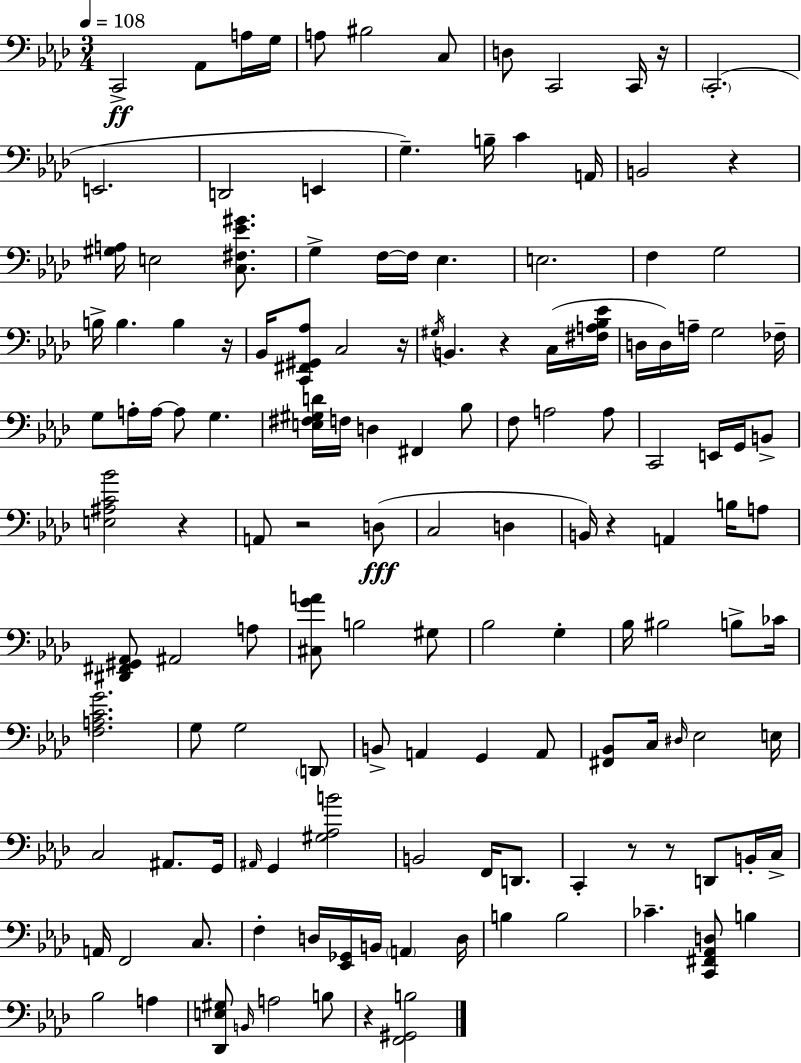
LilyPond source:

{
  \clef bass
  \numericTimeSignature
  \time 3/4
  \key f \minor
  \tempo 4 = 108
  c,2->\ff aes,8 a16 g16 | a8 bis2 c8 | d8 c,2 c,16 r16 | \parenthesize c,2.-.( | \break e,2. | d,2 e,4 | g4.--) b16-- c'4 a,16 | b,2 r4 | \break <gis a>16 e2 <c fis ees' gis'>8. | g4-> f16~ f16 ees4. | e2. | f4 g2 | \break b16-> b4. b4 r16 | bes,16 <c, fis, gis, aes>8 c2 r16 | \acciaccatura { gis16 } b,4. r4 c16( <fis a bes ees'>16 | d16 d16) a16-- g2 fes16-- | \break g8 a16-. a16~ a8 g4. | <e fis gis d'>16 f16 d4 fis,4 bes8 | f8 a2 a8 | c,2 e,16 g,16 b,8-> | \break <e ais c' bes'>2 r4 | a,8 r2 d8(\fff | c2 d4 | b,16) r4 a,4 b16 a8 | \break <dis, fis, gis, aes,>8 ais,2 a8 | <cis g' a'>8 b2 gis8 | bes2 g4-. | bes16 bis2 b8-> ces'16 | \break <f a c' g'>2. | g8 g2 \parenthesize d,8 | b,8-> a,4 g,4 a,8 | <fis, bes,>8 c16 \grace { dis16 } ees2 e16 | \break c2 ais,8. g,16 | \grace { ais,16 } g,4 <gis aes b'>2 | b,2 f,16 d,8. | c,4-. r8 r8 d,8 b,16-. c16-> | \break a,16 f,2 c8. | f4-. d16 <ees, ges,>16 b,16 \parenthesize a,4 d16 | b4 b2 | ces'4.-- <c, fis, aes, d>8 b4 | \break bes2 a4 | <des, e gis>8 \grace { b,16 } a2 b8 | r4 <f, gis, b>2 | \bar "|."
}